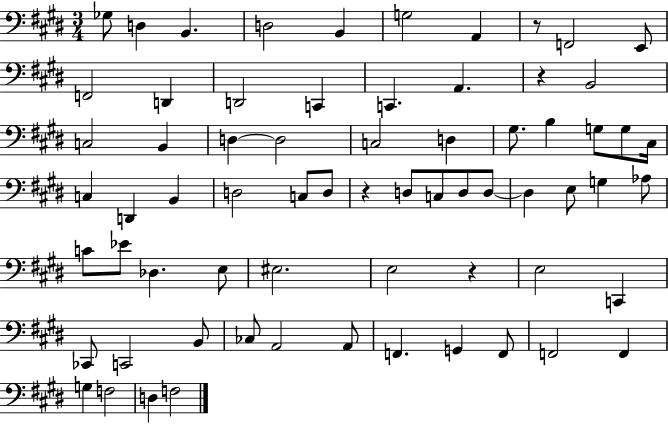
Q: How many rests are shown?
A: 4